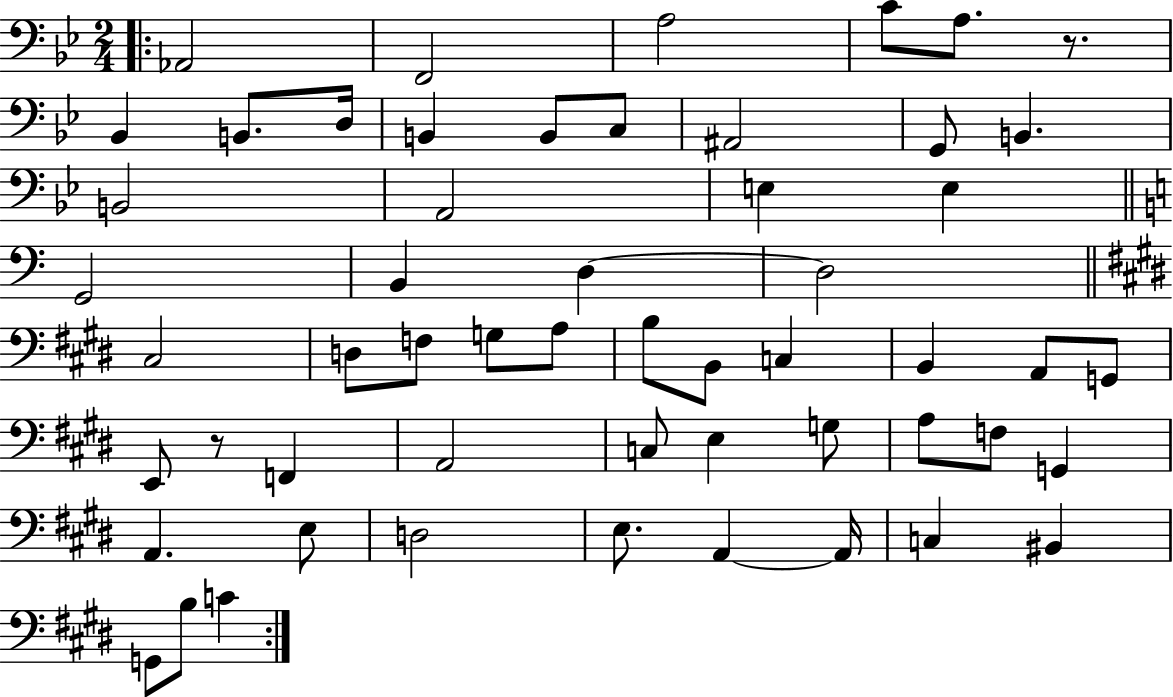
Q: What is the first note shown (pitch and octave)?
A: Ab2